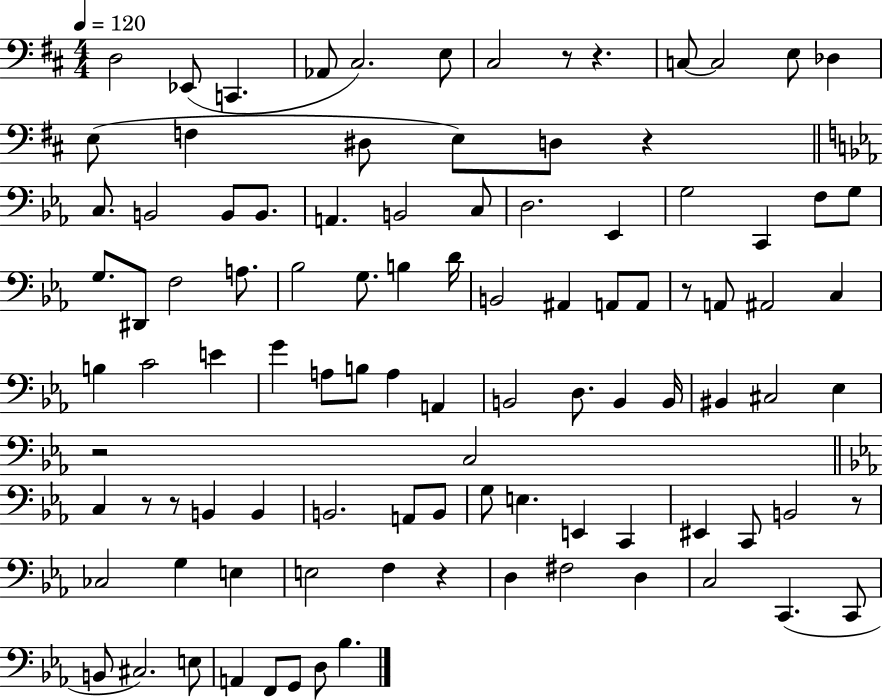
{
  \clef bass
  \numericTimeSignature
  \time 4/4
  \key d \major
  \tempo 4 = 120
  d2 ees,8( c,4. | aes,8 cis2.) e8 | cis2 r8 r4. | c8~ c2 e8 des4 | \break e8( f4 dis8 e8) d8 r4 | \bar "||" \break \key ees \major c8. b,2 b,8 b,8. | a,4. b,2 c8 | d2. ees,4 | g2 c,4 f8 g8 | \break g8. dis,8 f2 a8. | bes2 g8. b4 d'16 | b,2 ais,4 a,8 a,8 | r8 a,8 ais,2 c4 | \break b4 c'2 e'4 | g'4 a8 b8 a4 a,4 | b,2 d8. b,4 b,16 | bis,4 cis2 ees4 | \break r2 c2 | \bar "||" \break \key ees \major c4 r8 r8 b,4 b,4 | b,2. a,8 b,8 | g8 e4. e,4 c,4 | eis,4 c,8 b,2 r8 | \break ces2 g4 e4 | e2 f4 r4 | d4 fis2 d4 | c2 c,4.( c,8 | \break b,8 cis2.) e8 | a,4 f,8 g,8 d8 bes4. | \bar "|."
}